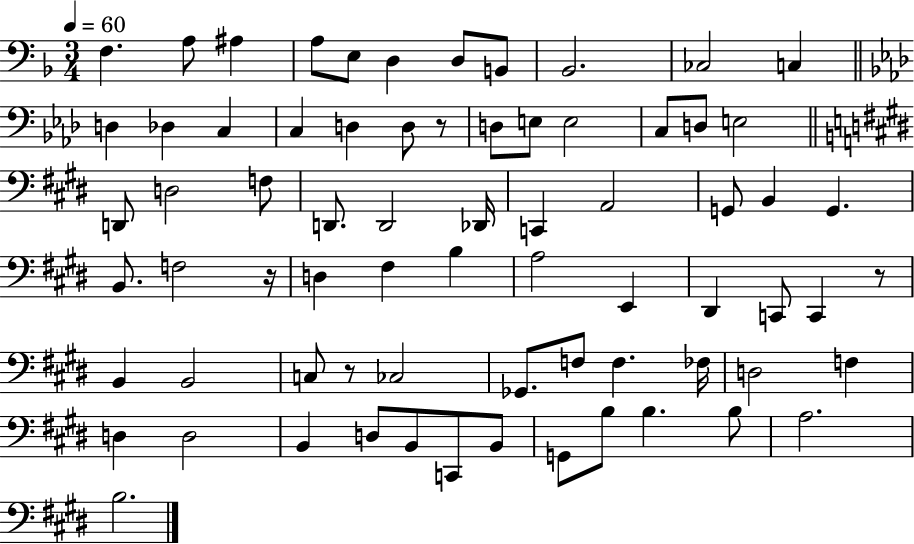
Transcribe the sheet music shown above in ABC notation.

X:1
T:
M:3/4
L:1/8
Q:1/4=60
K:F clef=bass
F,3 A, ^A,2 | A, E, D,2 D, =B,, | B,,6 | _C,4 =C,2 ||
K:Ab clef=bass
=D,2 _D,2 C,2 | C,2 =D,2 =D, z | =D, =E, =E,4 | C, =D, =E,4 ||
K:E clef=bass
=D,, =D,4 =F, | =D,,3/2 =D,,4 _D,,/2 | =C,,2 A,,4 | =G,, B,,2 =G,,3 |
B,,3/2 =F,4 z/2 | =D,2 F,2 B,2 | A,4 E,,2 | D,,2 =C,, =C,,2 z |
B,,2 B,,4 | =C, z _C,4 | _G,,3/2 =F, =F,3 _F,/2 | =D,4 =F,2 |
=D,2 =D,4 | B,,2 =D, B,, =C,, B,, | =G,, B, B,3 B, | A,6 |
B,6 |]